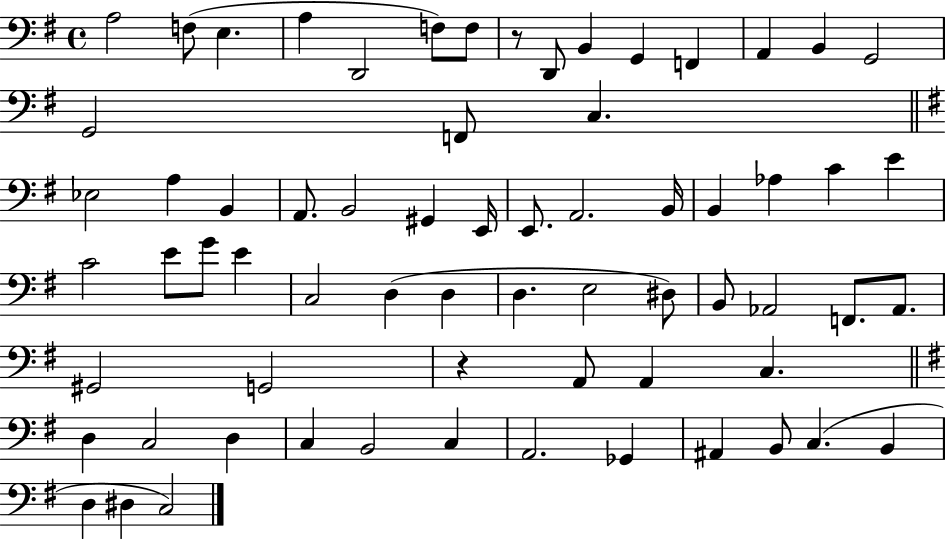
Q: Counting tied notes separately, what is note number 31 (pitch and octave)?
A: E4